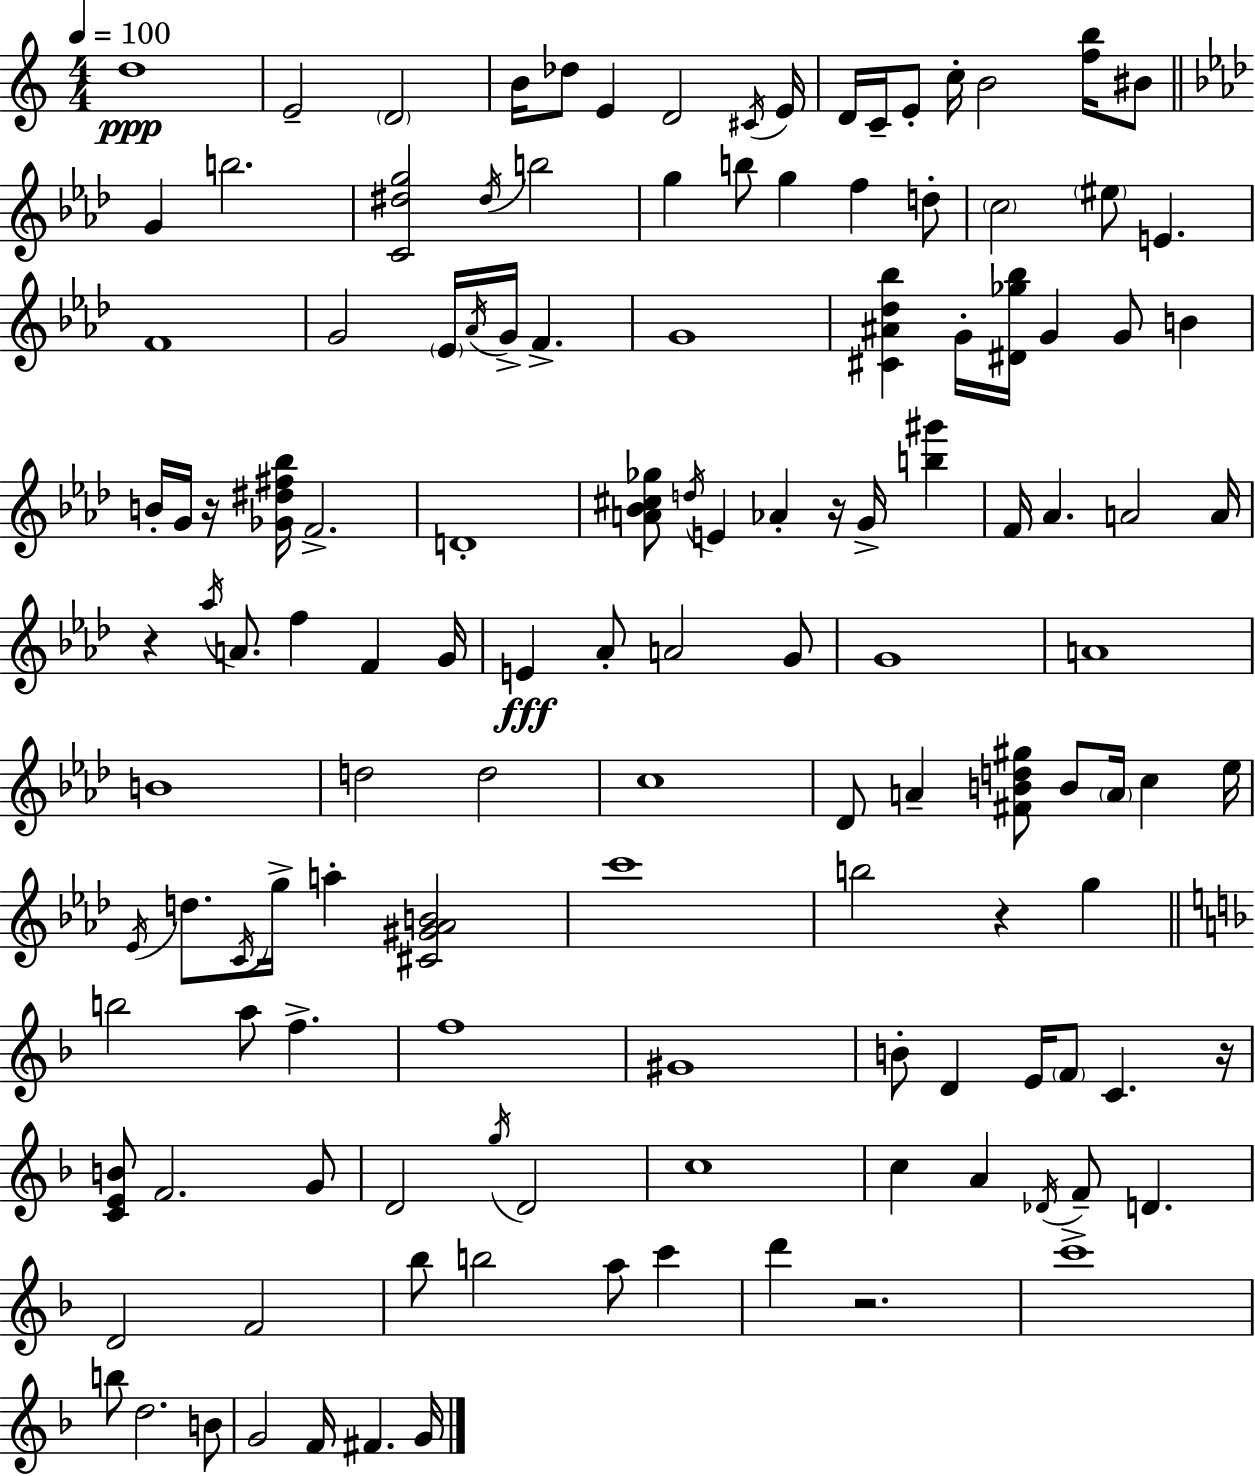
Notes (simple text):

D5/w E4/h D4/h B4/s Db5/e E4/q D4/h {C#4/s} E4/s D4/s C4/s E4/e C5/s B4/h [F5,B5]/s B#4/e G4/q B5/h. [C4,D#5,G5]/h {D#5/s} B5/h G5/q B5/e G5/q F5/q D5/e C5/h E#5/e E4/q. F4/w G4/h Eb4/s {Ab4/s} G4/s F4/q. G4/w [C#4,A#4,Db5,Bb5]/q G4/s [D#4,Gb5,Bb5]/s G4/q G4/e B4/q B4/s G4/s R/s [Gb4,D#5,F#5,Bb5]/s F4/h. D4/w [A4,Bb4,C#5,Gb5]/e {D5/s} E4/q Ab4/q R/s G4/s [B5,G#6]/q F4/s Ab4/q. A4/h A4/s R/q {Ab5/s} A4/e. F5/q F4/q G4/s E4/q Ab4/e A4/h G4/e G4/w A4/w B4/w D5/h D5/h C5/w Db4/e A4/q [F#4,B4,D5,G#5]/e B4/e A4/s C5/q Eb5/s {Eb4/s} D5/e. {C4/s} G5/s A5/q [C#4,G#4,Ab4,B4]/h C6/w B5/h R/q G5/q B5/h A5/e F5/q. F5/w G#4/w B4/e D4/q E4/s F4/e C4/q. R/s [C4,E4,B4]/e F4/h. G4/e D4/h {G5/s} D4/h C5/w C5/q A4/q {Db4/s} F4/e D4/q. D4/h F4/h Bb5/e B5/h A5/e C6/q D6/q R/h. C6/w B5/e D5/h. B4/e G4/h F4/s F#4/q. G4/s